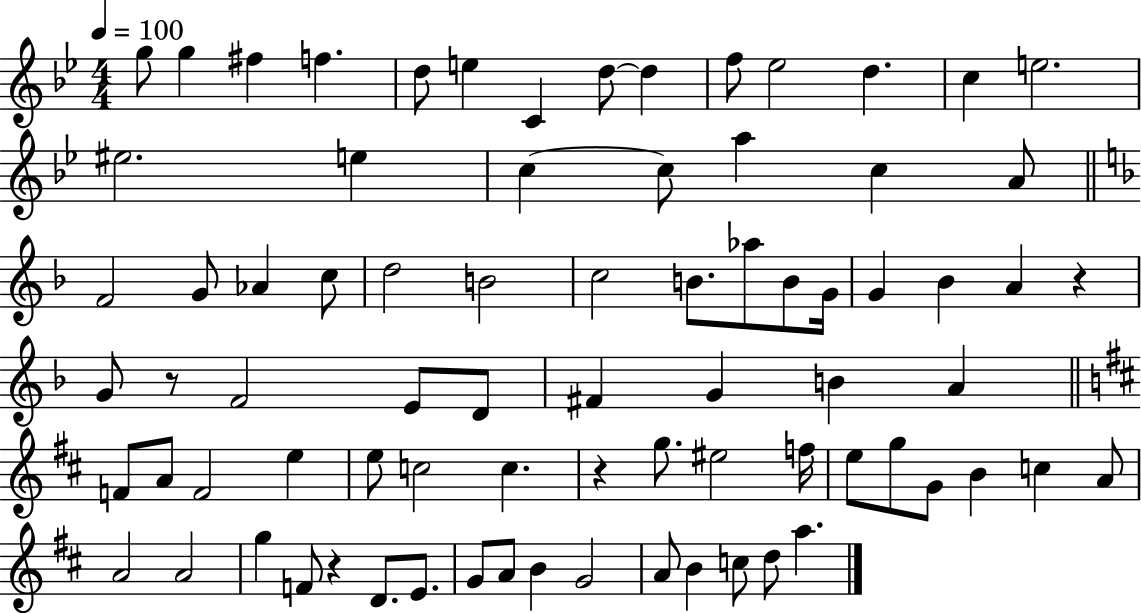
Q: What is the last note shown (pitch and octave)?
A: A5